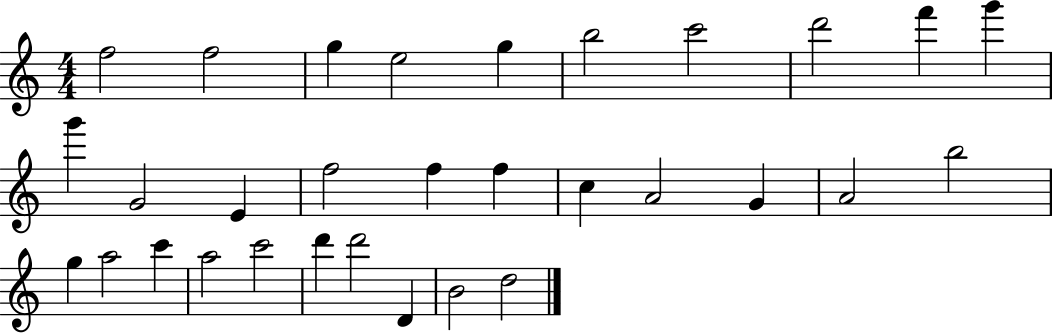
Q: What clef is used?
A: treble